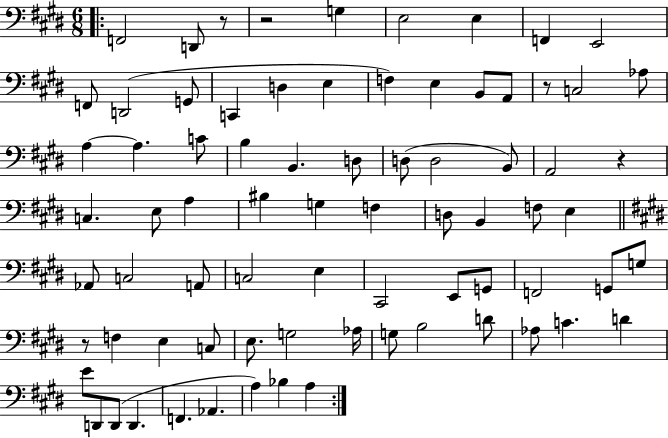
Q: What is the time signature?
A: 6/8